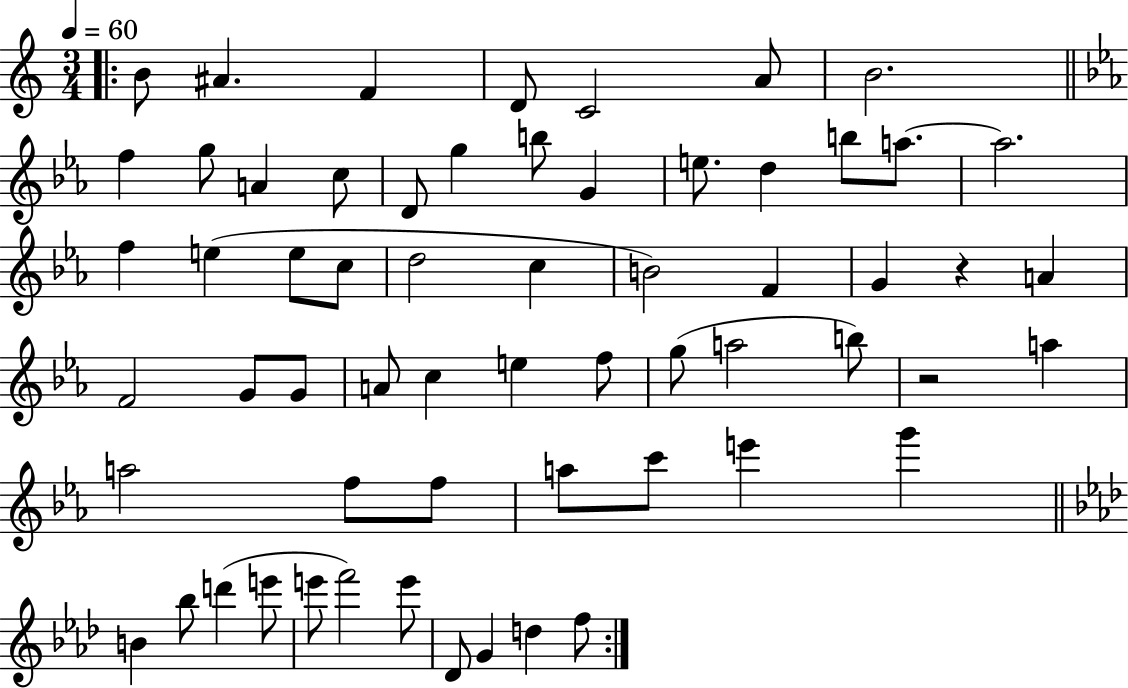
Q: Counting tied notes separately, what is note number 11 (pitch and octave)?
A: C5